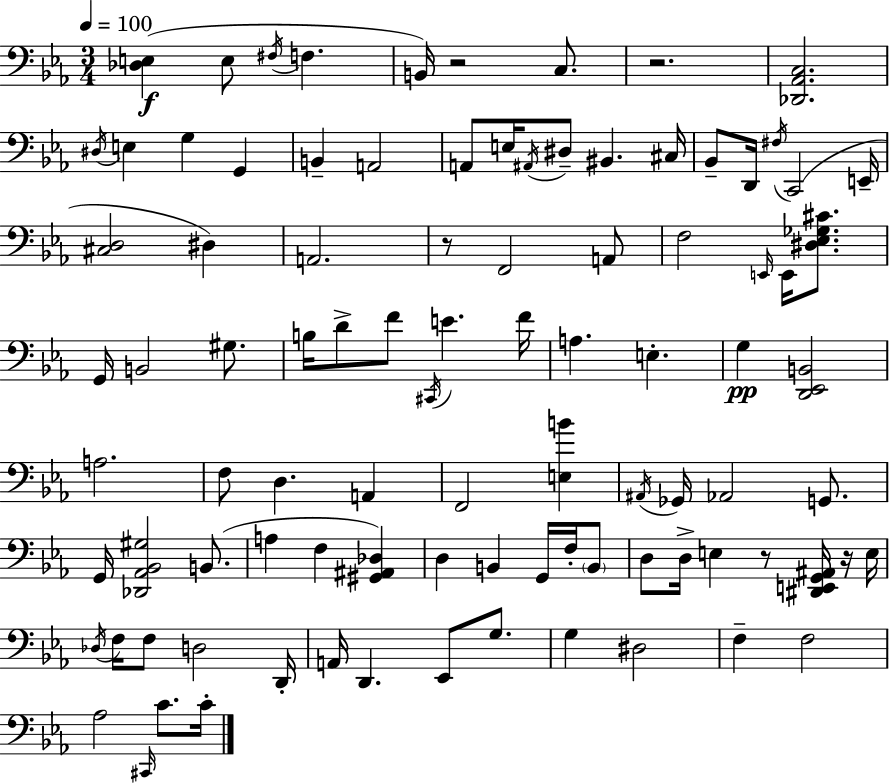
[Db3,E3]/q E3/e {F#3/s} F3/q. B2/s R/h C3/e. R/h. [Db2,Ab2,C3]/h. {D#3/s} E3/q G3/q G2/q B2/q A2/h A2/e E3/s {A#2/s} D#3/e B#2/q. C#3/s Bb2/e D2/s {F#3/s} C2/h E2/s [C#3,D3]/h D#3/q A2/h. R/e F2/h A2/e F3/h {E2/s} E2/s [D#3,Eb3,Gb3,C#4]/e. G2/s B2/h G#3/e. B3/s D4/e F4/e {C#2/s} E4/q. F4/s A3/q. E3/q. G3/q [D2,Eb2,B2]/h A3/h. F3/e D3/q. A2/q F2/h [E3,B4]/q {A#2/s} Gb2/s Ab2/h G2/e. G2/s [Db2,Ab2,Bb2,G#3]/h B2/e. A3/q F3/q [G#2,A#2,Db3]/q D3/q B2/q G2/s F3/s B2/e D3/e D3/s E3/q R/e [D#2,E2,G2,A#2]/s R/s E3/s {Db3/s} F3/s F3/e D3/h D2/s A2/s D2/q. Eb2/e G3/e. G3/q D#3/h F3/q F3/h Ab3/h {C#2/s} C4/e. C4/s